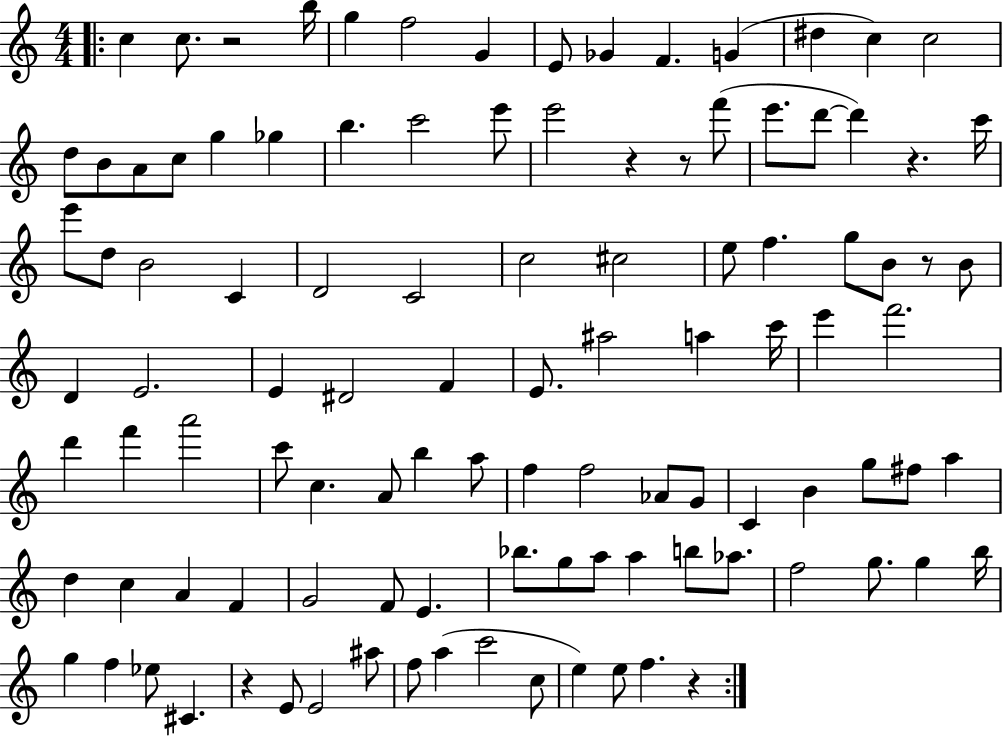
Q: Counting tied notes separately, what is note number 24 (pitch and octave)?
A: F6